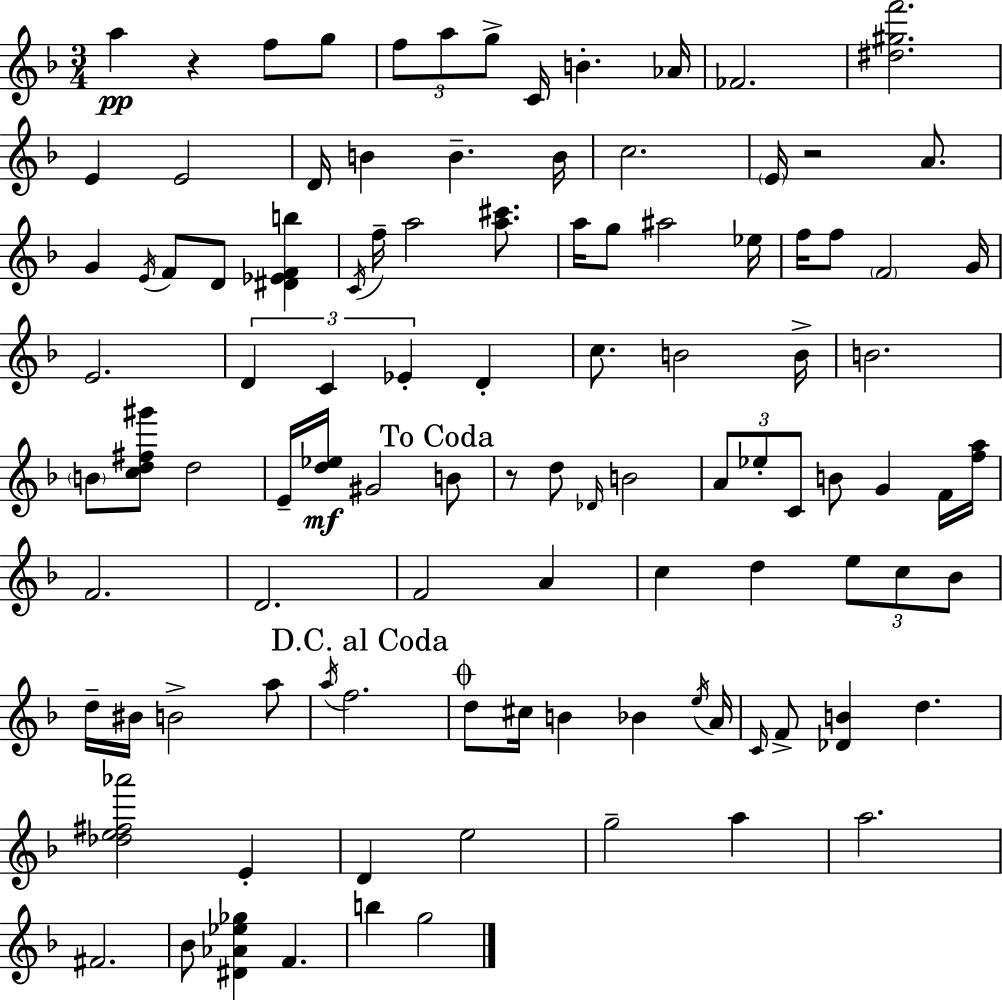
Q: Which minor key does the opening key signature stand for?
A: D minor